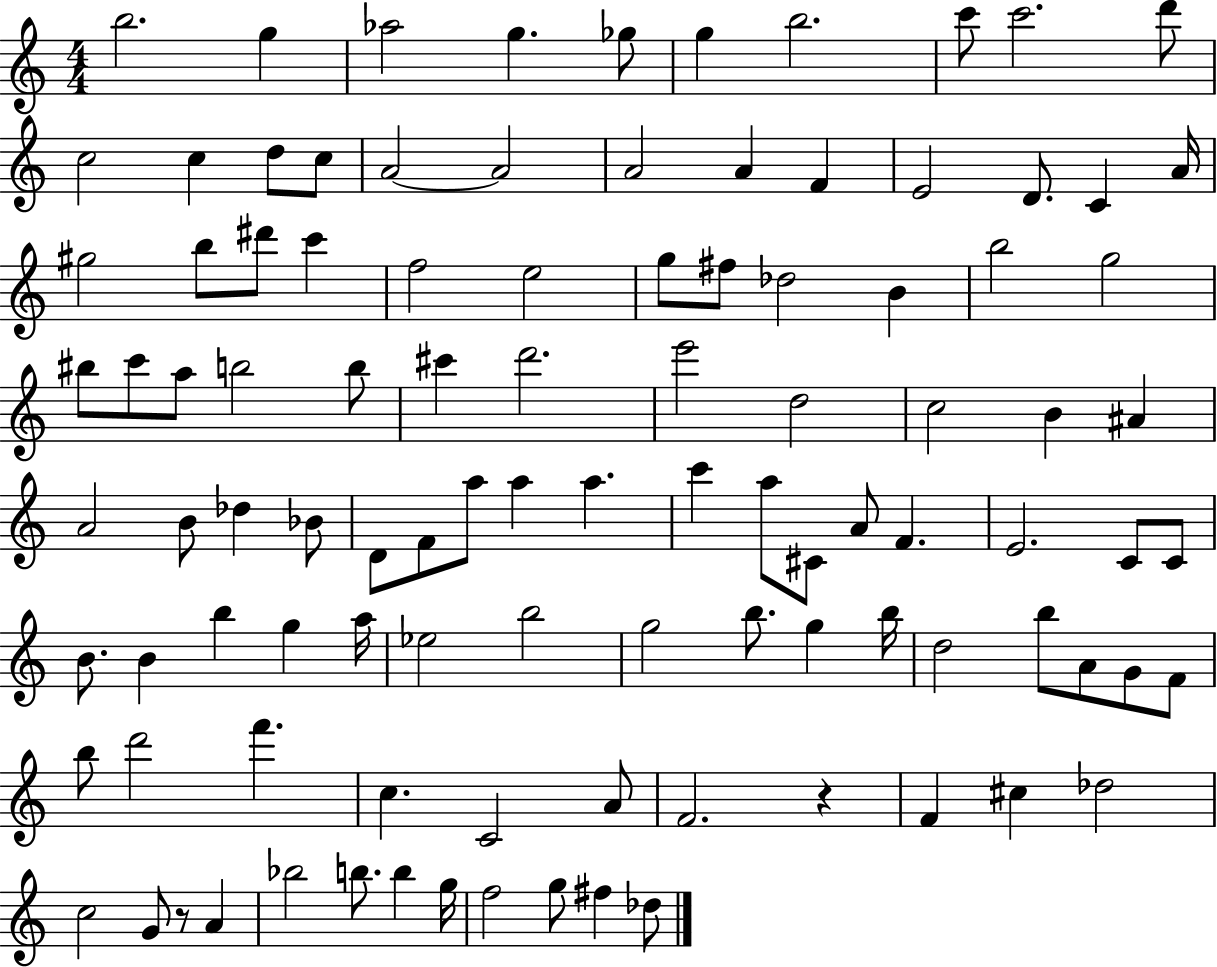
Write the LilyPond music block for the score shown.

{
  \clef treble
  \numericTimeSignature
  \time 4/4
  \key c \major
  b''2. g''4 | aes''2 g''4. ges''8 | g''4 b''2. | c'''8 c'''2. d'''8 | \break c''2 c''4 d''8 c''8 | a'2~ a'2 | a'2 a'4 f'4 | e'2 d'8. c'4 a'16 | \break gis''2 b''8 dis'''8 c'''4 | f''2 e''2 | g''8 fis''8 des''2 b'4 | b''2 g''2 | \break bis''8 c'''8 a''8 b''2 b''8 | cis'''4 d'''2. | e'''2 d''2 | c''2 b'4 ais'4 | \break a'2 b'8 des''4 bes'8 | d'8 f'8 a''8 a''4 a''4. | c'''4 a''8 cis'8 a'8 f'4. | e'2. c'8 c'8 | \break b'8. b'4 b''4 g''4 a''16 | ees''2 b''2 | g''2 b''8. g''4 b''16 | d''2 b''8 a'8 g'8 f'8 | \break b''8 d'''2 f'''4. | c''4. c'2 a'8 | f'2. r4 | f'4 cis''4 des''2 | \break c''2 g'8 r8 a'4 | bes''2 b''8. b''4 g''16 | f''2 g''8 fis''4 des''8 | \bar "|."
}